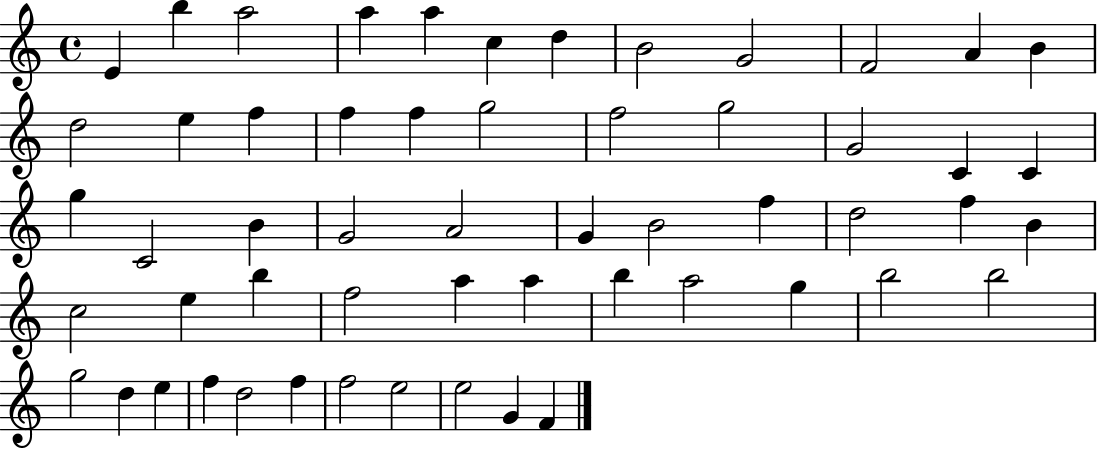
E4/q B5/q A5/h A5/q A5/q C5/q D5/q B4/h G4/h F4/h A4/q B4/q D5/h E5/q F5/q F5/q F5/q G5/h F5/h G5/h G4/h C4/q C4/q G5/q C4/h B4/q G4/h A4/h G4/q B4/h F5/q D5/h F5/q B4/q C5/h E5/q B5/q F5/h A5/q A5/q B5/q A5/h G5/q B5/h B5/h G5/h D5/q E5/q F5/q D5/h F5/q F5/h E5/h E5/h G4/q F4/q